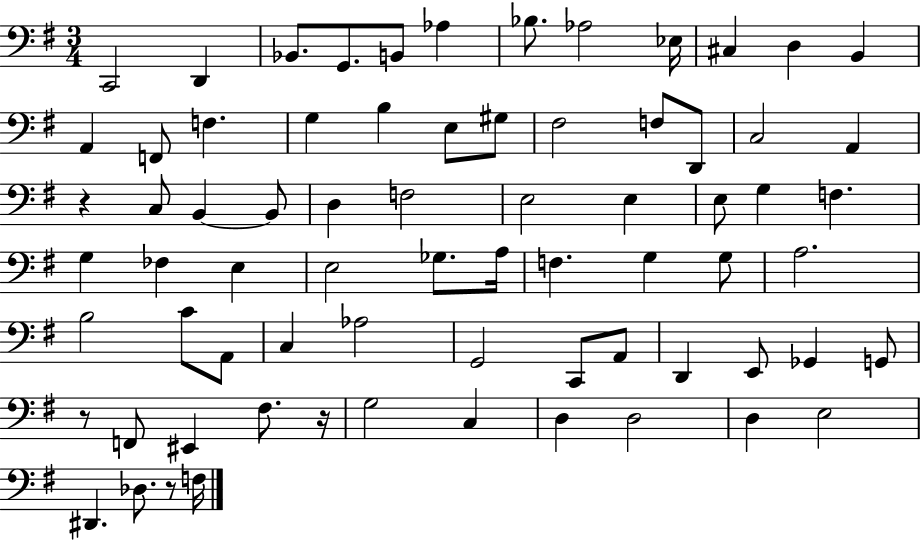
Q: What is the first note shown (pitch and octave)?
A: C2